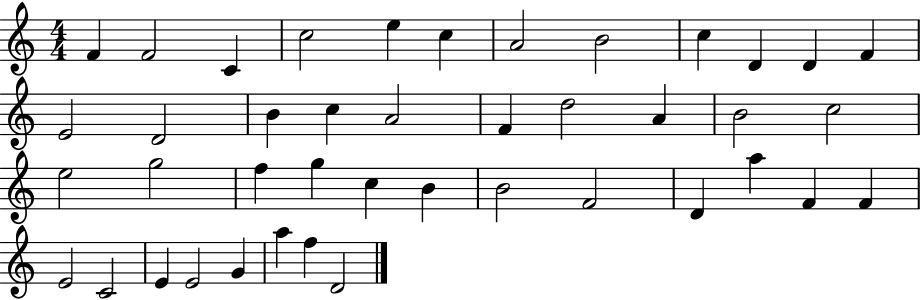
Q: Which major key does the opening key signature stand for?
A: C major